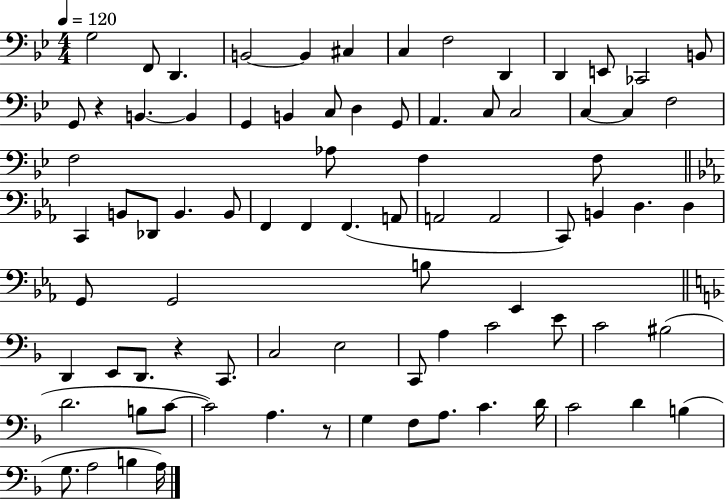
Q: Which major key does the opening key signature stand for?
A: Bb major